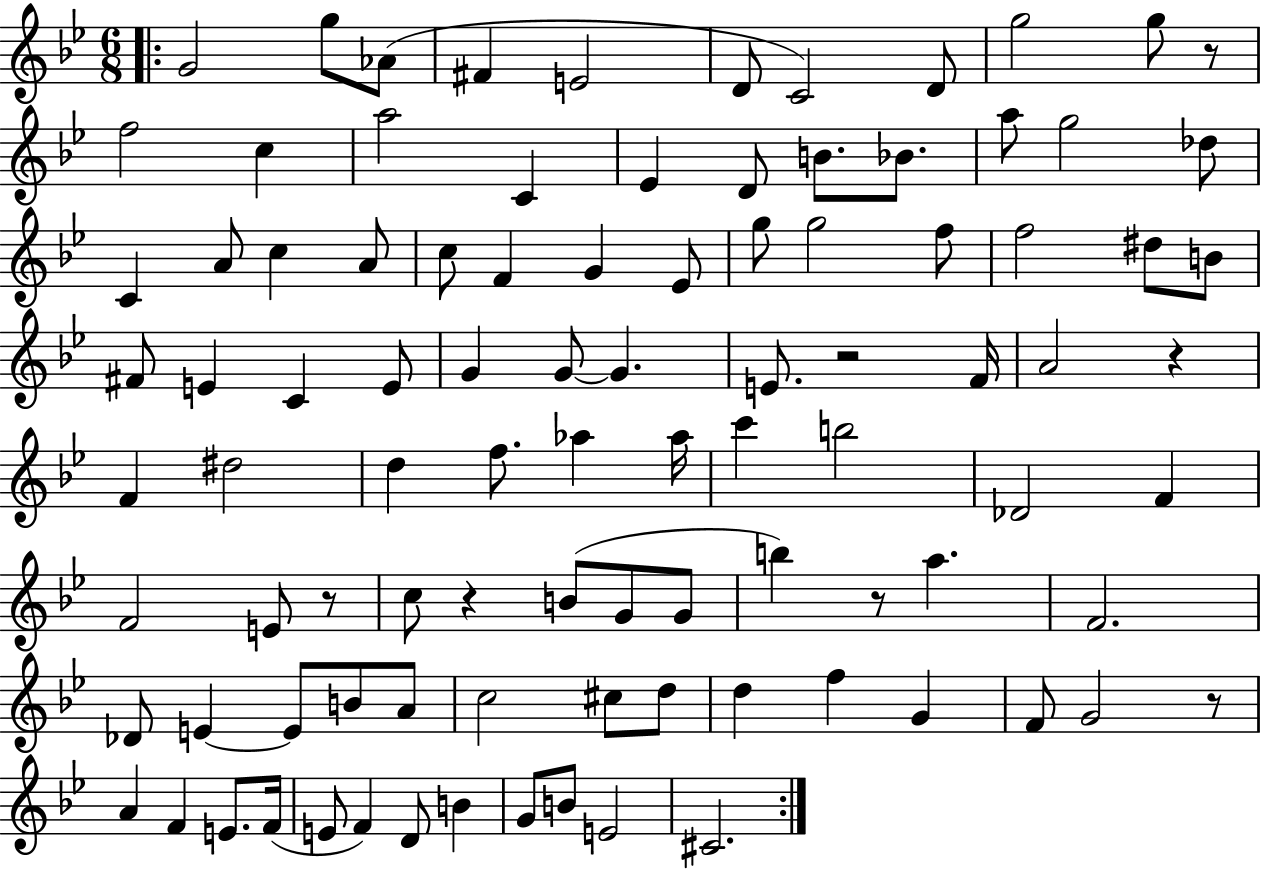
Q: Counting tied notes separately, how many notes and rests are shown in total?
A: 96